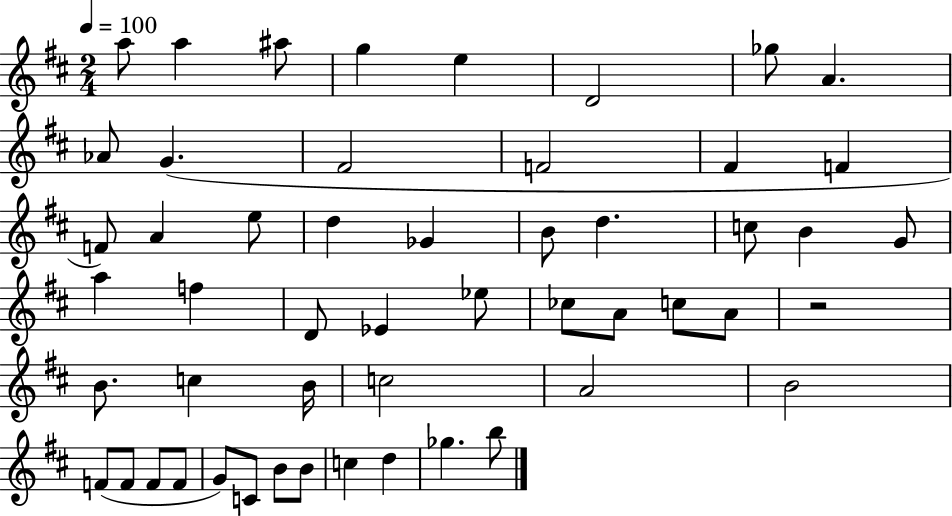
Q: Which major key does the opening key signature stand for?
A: D major